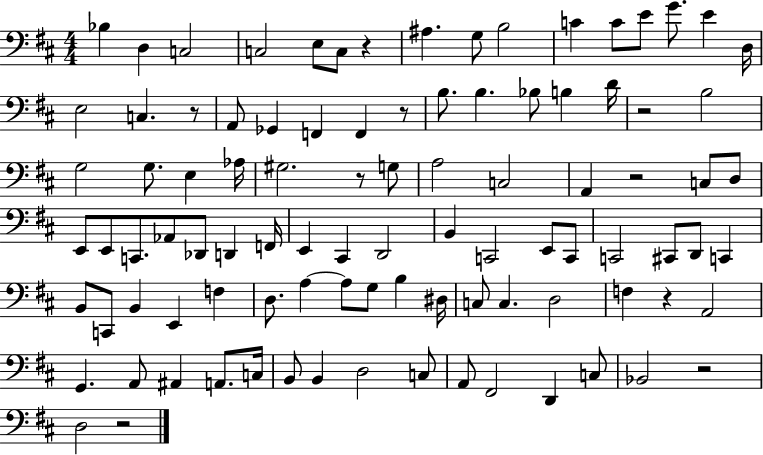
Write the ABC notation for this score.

X:1
T:
M:4/4
L:1/8
K:D clef=bass
_B,2 D,2 =C,4 | =C,4 E, =C, z2 | ^A,3 G, B,4 | =C2 =C E G3/2 E2 D,/2 |
E,4 =C,3 z | A,, _G,,2 =F,,2 =F,,2 z | B,3/2 B,3 _B, =B,2 D/2 | z4 B,4 |
G,4 G,3/2 E,2 _A,/2 | ^G,6 z =G, | A,4 =C,4 | A,,2 z4 =C, D, |
E,, E,, =C,,3/2 _A,, _D,, =D,,2 =F,,/2 | E,,2 C,,2 D,,4 | B,,2 =C,,4 E,, =C,, | =C,,4 ^C,, D,, =C,,2 |
B,, =C,, B,,2 E,,2 =F,2 | D,3/2 A,2- A, G, B,2 ^D,/2 | =C, =C,3 D,4 | =F,2 z2 A,,4 |
G,,3 A,, ^A,,2 =A,,3/2 =C,/2 | B,, B,,2 D,4 =C, | A,, F,,4 D,,2 =C, | _B,,4 z4 |
D,4 z4 |]